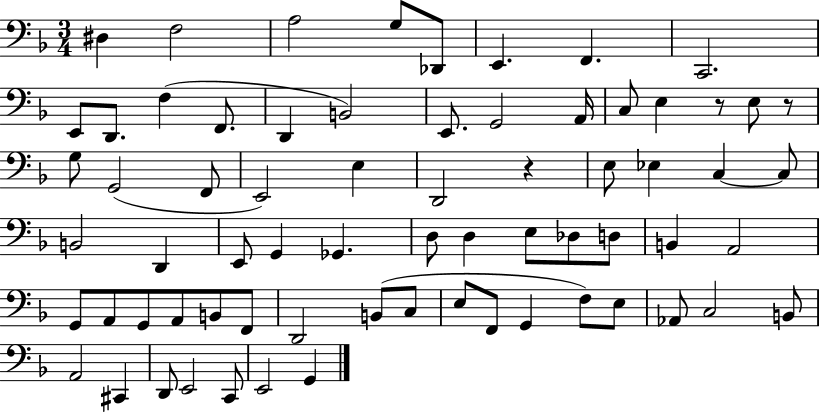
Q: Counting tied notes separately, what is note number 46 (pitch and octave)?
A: A2